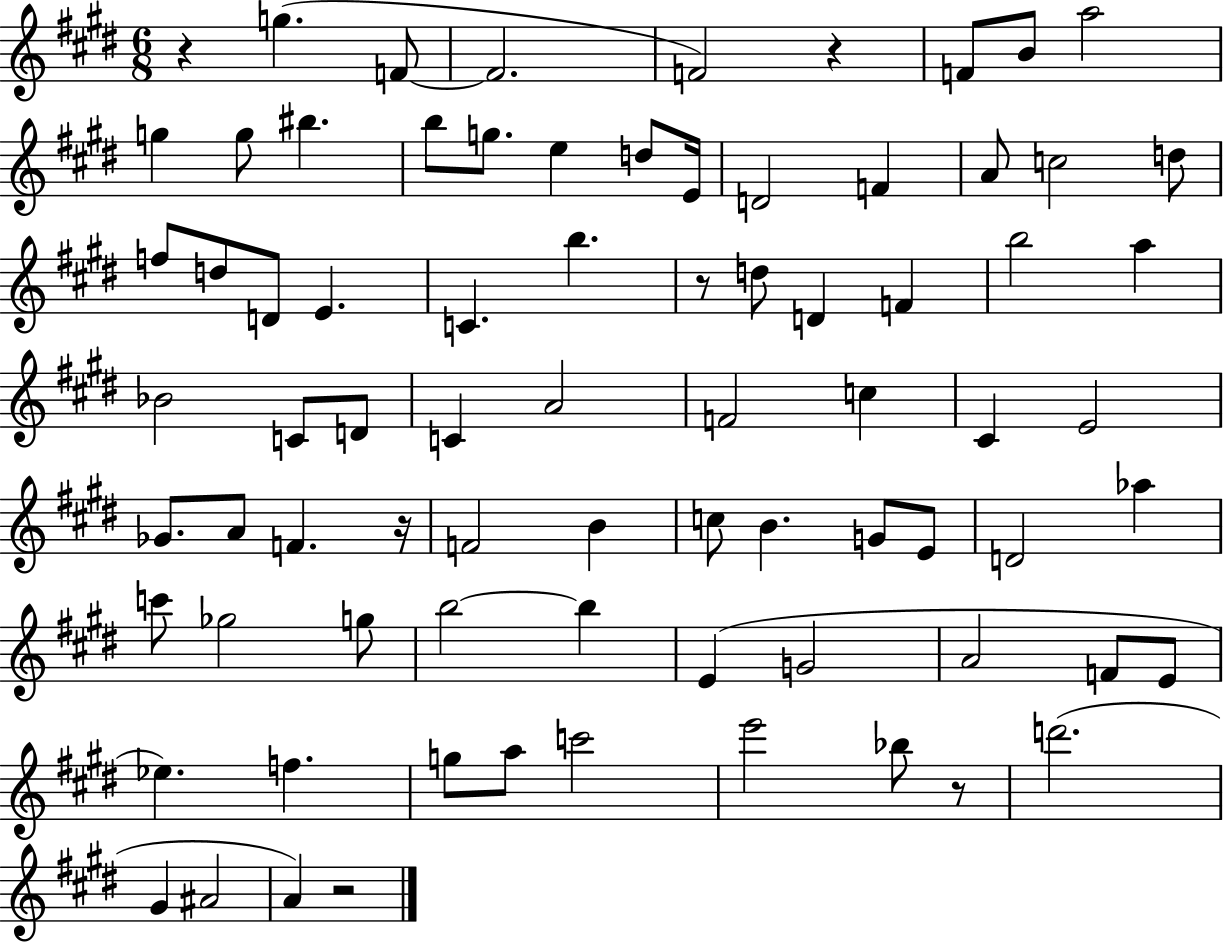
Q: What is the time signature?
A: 6/8